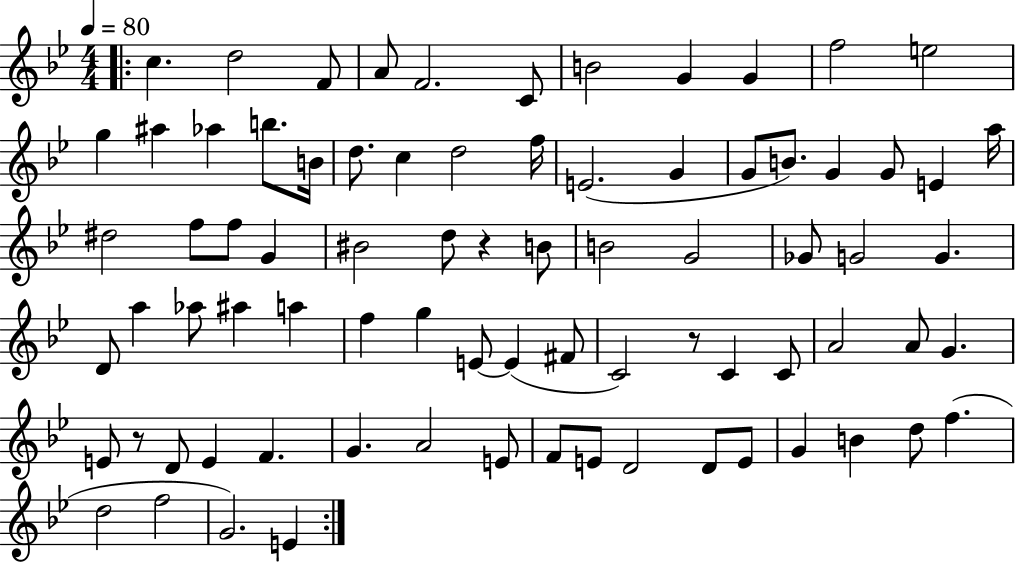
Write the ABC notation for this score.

X:1
T:
M:4/4
L:1/8
Q:1/4=80
K:Bb
|: c3 d4 F | A F6 C | =B4 G2 G2 | f4 =e4 |
g2 ^a2 _a2 =b3/2 =B/2 | d3/2 c2 d4 f/2 | (=E6 G2 | G =B3/2) G2 G =E2 a/2 |
^d4 f f G2 | ^B4 d z2 =B | =B4 G4 | _G =G4 =G3 |
D a2 _a ^a2 =a2 | f2 g2 =E- (=E2 ^F | C4) z C2 C | A4 A G3 |
=E z D =E2 F3 | G3 A4 =E | F =E D4 D =E | G2 =B2 d (f3 |
d4 f4 | G6) =E2 :|